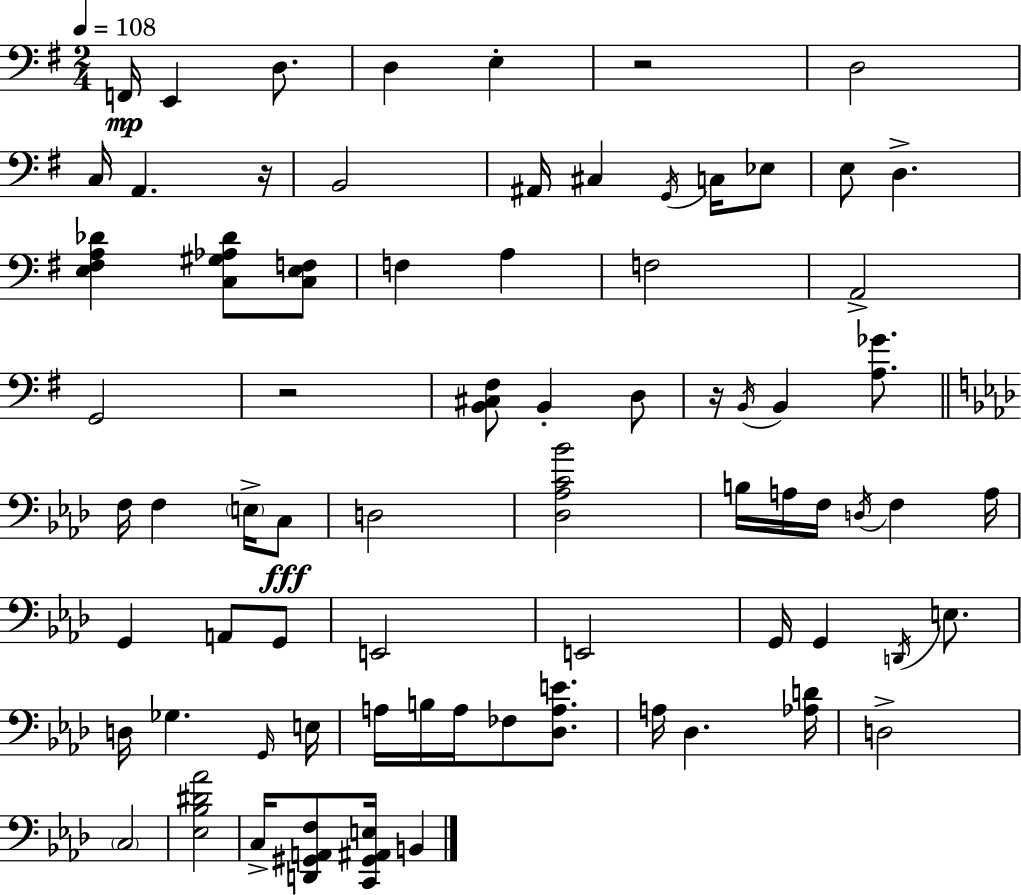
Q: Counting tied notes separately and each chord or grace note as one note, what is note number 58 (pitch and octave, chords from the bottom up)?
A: A3